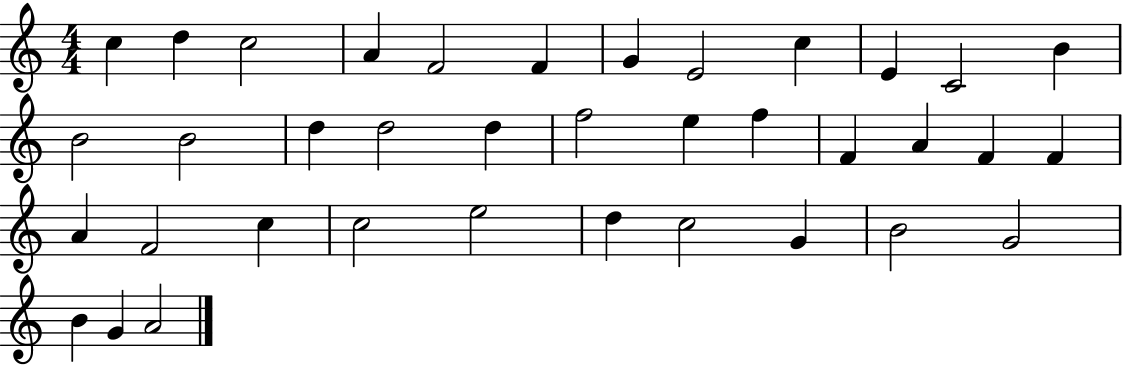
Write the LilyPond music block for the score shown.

{
  \clef treble
  \numericTimeSignature
  \time 4/4
  \key c \major
  c''4 d''4 c''2 | a'4 f'2 f'4 | g'4 e'2 c''4 | e'4 c'2 b'4 | \break b'2 b'2 | d''4 d''2 d''4 | f''2 e''4 f''4 | f'4 a'4 f'4 f'4 | \break a'4 f'2 c''4 | c''2 e''2 | d''4 c''2 g'4 | b'2 g'2 | \break b'4 g'4 a'2 | \bar "|."
}